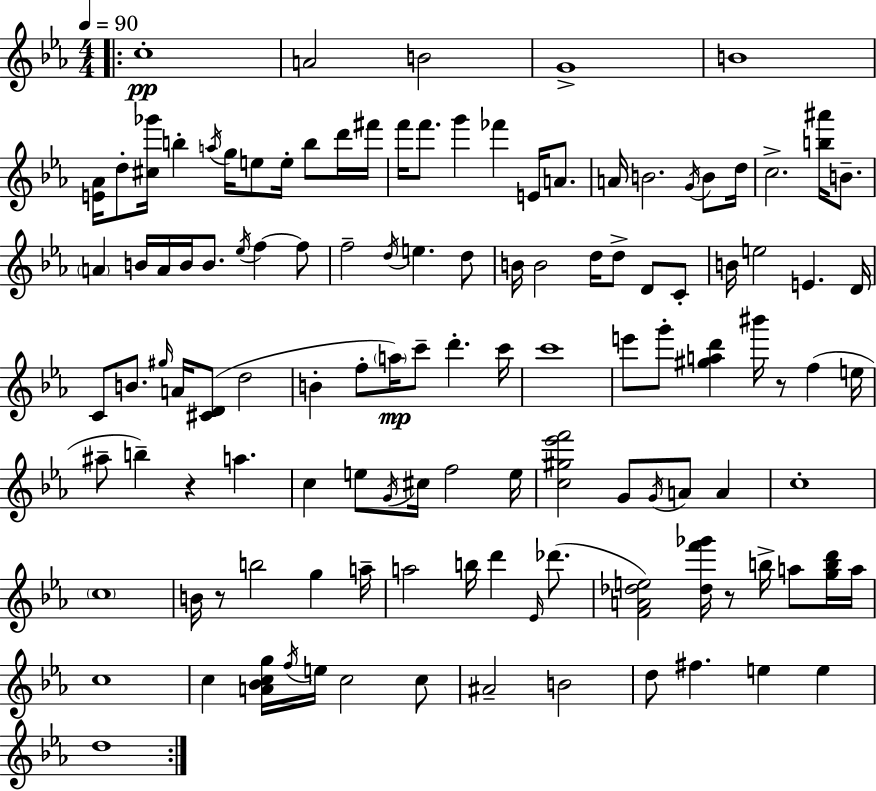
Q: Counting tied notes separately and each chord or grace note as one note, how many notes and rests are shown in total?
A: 120